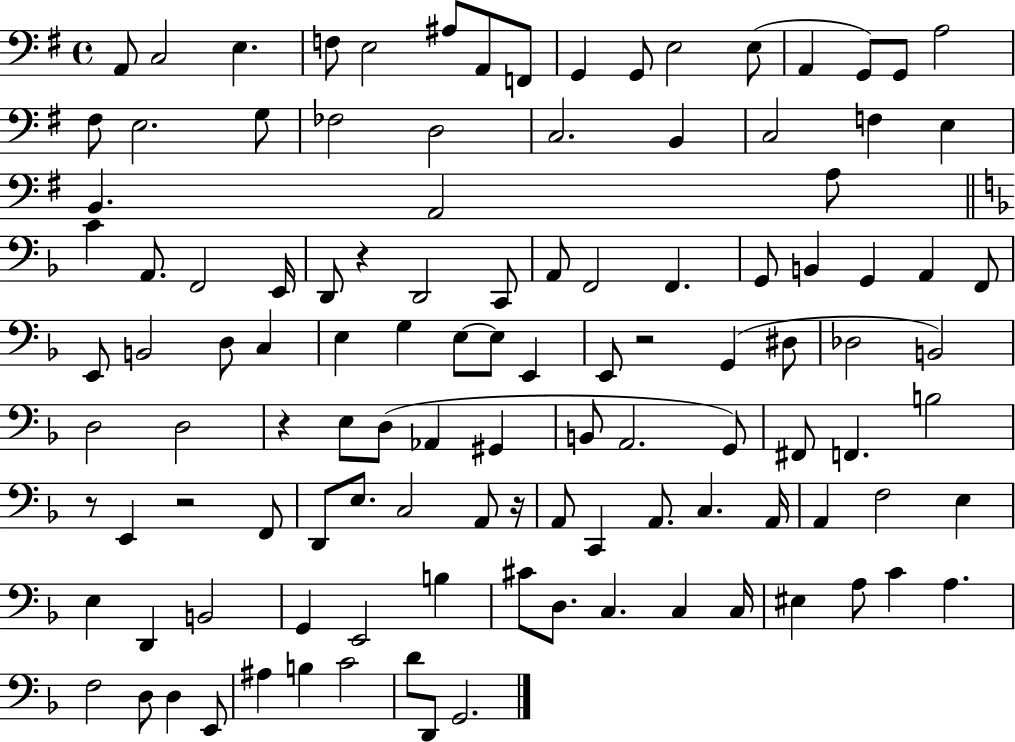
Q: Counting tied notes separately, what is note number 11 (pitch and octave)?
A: E3